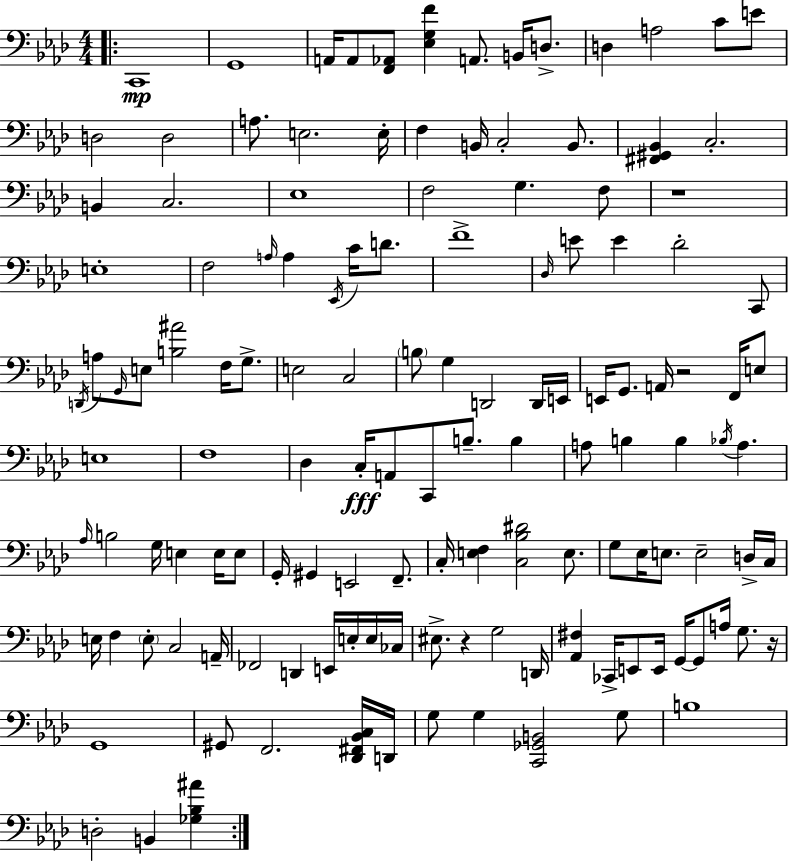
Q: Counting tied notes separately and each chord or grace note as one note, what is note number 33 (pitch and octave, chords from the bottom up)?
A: A3